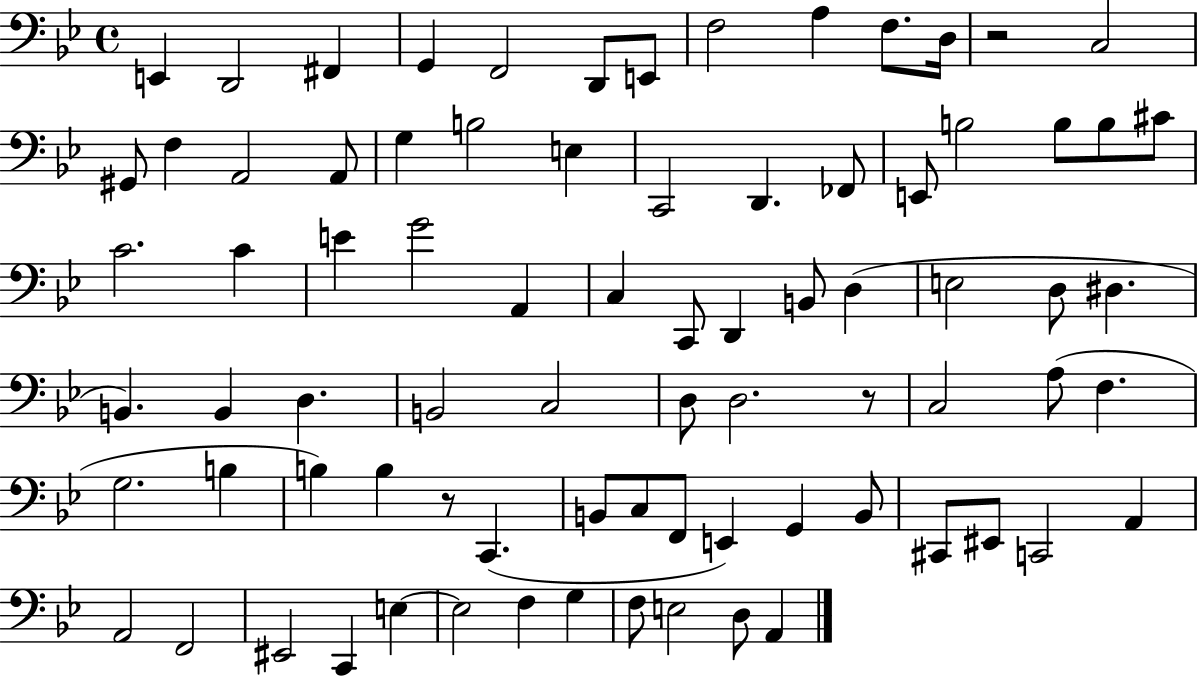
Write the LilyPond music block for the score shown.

{
  \clef bass
  \time 4/4
  \defaultTimeSignature
  \key bes \major
  e,4 d,2 fis,4 | g,4 f,2 d,8 e,8 | f2 a4 f8. d16 | r2 c2 | \break gis,8 f4 a,2 a,8 | g4 b2 e4 | c,2 d,4. fes,8 | e,8 b2 b8 b8 cis'8 | \break c'2. c'4 | e'4 g'2 a,4 | c4 c,8 d,4 b,8 d4( | e2 d8 dis4. | \break b,4.) b,4 d4. | b,2 c2 | d8 d2. r8 | c2 a8( f4. | \break g2. b4 | b4) b4 r8 c,4.( | b,8 c8 f,8 e,4) g,4 b,8 | cis,8 eis,8 c,2 a,4 | \break a,2 f,2 | eis,2 c,4 e4~ | e2 f4 g4 | f8 e2 d8 a,4 | \break \bar "|."
}